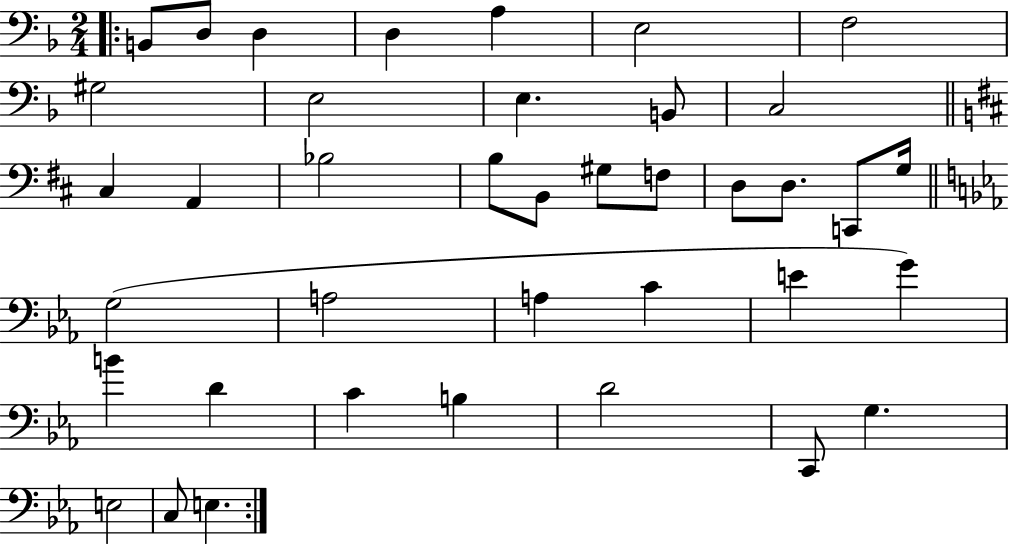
X:1
T:
M:2/4
L:1/8
K:F clef=bass
|: =B,, D, D,2 | D,2 A,2 | E,4 | F,4 |
^G,4 | E,4 | E,3 =B,, | C,4 ||
K:D clef=bass
C,2 A,,2 | _B,4 | B, B,, ^G, =F, | D, D,3/2 =C,, G,/2 ||
K:Eb clef=bass
(G,4 | =A,4 | =A,2 C2 | =E2 G2) |
=B2 D2 | C2 =B,2 | D4 | C,, G,3 |
=E,4 | C, =E,3 :|